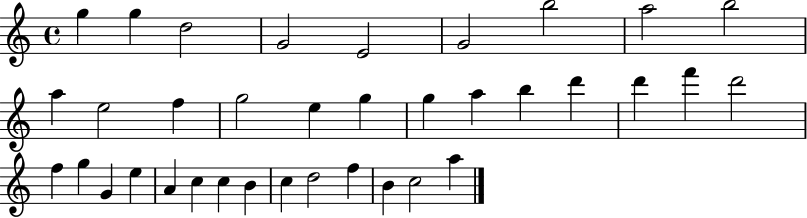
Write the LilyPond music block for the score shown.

{
  \clef treble
  \time 4/4
  \defaultTimeSignature
  \key c \major
  g''4 g''4 d''2 | g'2 e'2 | g'2 b''2 | a''2 b''2 | \break a''4 e''2 f''4 | g''2 e''4 g''4 | g''4 a''4 b''4 d'''4 | d'''4 f'''4 d'''2 | \break f''4 g''4 g'4 e''4 | a'4 c''4 c''4 b'4 | c''4 d''2 f''4 | b'4 c''2 a''4 | \break \bar "|."
}